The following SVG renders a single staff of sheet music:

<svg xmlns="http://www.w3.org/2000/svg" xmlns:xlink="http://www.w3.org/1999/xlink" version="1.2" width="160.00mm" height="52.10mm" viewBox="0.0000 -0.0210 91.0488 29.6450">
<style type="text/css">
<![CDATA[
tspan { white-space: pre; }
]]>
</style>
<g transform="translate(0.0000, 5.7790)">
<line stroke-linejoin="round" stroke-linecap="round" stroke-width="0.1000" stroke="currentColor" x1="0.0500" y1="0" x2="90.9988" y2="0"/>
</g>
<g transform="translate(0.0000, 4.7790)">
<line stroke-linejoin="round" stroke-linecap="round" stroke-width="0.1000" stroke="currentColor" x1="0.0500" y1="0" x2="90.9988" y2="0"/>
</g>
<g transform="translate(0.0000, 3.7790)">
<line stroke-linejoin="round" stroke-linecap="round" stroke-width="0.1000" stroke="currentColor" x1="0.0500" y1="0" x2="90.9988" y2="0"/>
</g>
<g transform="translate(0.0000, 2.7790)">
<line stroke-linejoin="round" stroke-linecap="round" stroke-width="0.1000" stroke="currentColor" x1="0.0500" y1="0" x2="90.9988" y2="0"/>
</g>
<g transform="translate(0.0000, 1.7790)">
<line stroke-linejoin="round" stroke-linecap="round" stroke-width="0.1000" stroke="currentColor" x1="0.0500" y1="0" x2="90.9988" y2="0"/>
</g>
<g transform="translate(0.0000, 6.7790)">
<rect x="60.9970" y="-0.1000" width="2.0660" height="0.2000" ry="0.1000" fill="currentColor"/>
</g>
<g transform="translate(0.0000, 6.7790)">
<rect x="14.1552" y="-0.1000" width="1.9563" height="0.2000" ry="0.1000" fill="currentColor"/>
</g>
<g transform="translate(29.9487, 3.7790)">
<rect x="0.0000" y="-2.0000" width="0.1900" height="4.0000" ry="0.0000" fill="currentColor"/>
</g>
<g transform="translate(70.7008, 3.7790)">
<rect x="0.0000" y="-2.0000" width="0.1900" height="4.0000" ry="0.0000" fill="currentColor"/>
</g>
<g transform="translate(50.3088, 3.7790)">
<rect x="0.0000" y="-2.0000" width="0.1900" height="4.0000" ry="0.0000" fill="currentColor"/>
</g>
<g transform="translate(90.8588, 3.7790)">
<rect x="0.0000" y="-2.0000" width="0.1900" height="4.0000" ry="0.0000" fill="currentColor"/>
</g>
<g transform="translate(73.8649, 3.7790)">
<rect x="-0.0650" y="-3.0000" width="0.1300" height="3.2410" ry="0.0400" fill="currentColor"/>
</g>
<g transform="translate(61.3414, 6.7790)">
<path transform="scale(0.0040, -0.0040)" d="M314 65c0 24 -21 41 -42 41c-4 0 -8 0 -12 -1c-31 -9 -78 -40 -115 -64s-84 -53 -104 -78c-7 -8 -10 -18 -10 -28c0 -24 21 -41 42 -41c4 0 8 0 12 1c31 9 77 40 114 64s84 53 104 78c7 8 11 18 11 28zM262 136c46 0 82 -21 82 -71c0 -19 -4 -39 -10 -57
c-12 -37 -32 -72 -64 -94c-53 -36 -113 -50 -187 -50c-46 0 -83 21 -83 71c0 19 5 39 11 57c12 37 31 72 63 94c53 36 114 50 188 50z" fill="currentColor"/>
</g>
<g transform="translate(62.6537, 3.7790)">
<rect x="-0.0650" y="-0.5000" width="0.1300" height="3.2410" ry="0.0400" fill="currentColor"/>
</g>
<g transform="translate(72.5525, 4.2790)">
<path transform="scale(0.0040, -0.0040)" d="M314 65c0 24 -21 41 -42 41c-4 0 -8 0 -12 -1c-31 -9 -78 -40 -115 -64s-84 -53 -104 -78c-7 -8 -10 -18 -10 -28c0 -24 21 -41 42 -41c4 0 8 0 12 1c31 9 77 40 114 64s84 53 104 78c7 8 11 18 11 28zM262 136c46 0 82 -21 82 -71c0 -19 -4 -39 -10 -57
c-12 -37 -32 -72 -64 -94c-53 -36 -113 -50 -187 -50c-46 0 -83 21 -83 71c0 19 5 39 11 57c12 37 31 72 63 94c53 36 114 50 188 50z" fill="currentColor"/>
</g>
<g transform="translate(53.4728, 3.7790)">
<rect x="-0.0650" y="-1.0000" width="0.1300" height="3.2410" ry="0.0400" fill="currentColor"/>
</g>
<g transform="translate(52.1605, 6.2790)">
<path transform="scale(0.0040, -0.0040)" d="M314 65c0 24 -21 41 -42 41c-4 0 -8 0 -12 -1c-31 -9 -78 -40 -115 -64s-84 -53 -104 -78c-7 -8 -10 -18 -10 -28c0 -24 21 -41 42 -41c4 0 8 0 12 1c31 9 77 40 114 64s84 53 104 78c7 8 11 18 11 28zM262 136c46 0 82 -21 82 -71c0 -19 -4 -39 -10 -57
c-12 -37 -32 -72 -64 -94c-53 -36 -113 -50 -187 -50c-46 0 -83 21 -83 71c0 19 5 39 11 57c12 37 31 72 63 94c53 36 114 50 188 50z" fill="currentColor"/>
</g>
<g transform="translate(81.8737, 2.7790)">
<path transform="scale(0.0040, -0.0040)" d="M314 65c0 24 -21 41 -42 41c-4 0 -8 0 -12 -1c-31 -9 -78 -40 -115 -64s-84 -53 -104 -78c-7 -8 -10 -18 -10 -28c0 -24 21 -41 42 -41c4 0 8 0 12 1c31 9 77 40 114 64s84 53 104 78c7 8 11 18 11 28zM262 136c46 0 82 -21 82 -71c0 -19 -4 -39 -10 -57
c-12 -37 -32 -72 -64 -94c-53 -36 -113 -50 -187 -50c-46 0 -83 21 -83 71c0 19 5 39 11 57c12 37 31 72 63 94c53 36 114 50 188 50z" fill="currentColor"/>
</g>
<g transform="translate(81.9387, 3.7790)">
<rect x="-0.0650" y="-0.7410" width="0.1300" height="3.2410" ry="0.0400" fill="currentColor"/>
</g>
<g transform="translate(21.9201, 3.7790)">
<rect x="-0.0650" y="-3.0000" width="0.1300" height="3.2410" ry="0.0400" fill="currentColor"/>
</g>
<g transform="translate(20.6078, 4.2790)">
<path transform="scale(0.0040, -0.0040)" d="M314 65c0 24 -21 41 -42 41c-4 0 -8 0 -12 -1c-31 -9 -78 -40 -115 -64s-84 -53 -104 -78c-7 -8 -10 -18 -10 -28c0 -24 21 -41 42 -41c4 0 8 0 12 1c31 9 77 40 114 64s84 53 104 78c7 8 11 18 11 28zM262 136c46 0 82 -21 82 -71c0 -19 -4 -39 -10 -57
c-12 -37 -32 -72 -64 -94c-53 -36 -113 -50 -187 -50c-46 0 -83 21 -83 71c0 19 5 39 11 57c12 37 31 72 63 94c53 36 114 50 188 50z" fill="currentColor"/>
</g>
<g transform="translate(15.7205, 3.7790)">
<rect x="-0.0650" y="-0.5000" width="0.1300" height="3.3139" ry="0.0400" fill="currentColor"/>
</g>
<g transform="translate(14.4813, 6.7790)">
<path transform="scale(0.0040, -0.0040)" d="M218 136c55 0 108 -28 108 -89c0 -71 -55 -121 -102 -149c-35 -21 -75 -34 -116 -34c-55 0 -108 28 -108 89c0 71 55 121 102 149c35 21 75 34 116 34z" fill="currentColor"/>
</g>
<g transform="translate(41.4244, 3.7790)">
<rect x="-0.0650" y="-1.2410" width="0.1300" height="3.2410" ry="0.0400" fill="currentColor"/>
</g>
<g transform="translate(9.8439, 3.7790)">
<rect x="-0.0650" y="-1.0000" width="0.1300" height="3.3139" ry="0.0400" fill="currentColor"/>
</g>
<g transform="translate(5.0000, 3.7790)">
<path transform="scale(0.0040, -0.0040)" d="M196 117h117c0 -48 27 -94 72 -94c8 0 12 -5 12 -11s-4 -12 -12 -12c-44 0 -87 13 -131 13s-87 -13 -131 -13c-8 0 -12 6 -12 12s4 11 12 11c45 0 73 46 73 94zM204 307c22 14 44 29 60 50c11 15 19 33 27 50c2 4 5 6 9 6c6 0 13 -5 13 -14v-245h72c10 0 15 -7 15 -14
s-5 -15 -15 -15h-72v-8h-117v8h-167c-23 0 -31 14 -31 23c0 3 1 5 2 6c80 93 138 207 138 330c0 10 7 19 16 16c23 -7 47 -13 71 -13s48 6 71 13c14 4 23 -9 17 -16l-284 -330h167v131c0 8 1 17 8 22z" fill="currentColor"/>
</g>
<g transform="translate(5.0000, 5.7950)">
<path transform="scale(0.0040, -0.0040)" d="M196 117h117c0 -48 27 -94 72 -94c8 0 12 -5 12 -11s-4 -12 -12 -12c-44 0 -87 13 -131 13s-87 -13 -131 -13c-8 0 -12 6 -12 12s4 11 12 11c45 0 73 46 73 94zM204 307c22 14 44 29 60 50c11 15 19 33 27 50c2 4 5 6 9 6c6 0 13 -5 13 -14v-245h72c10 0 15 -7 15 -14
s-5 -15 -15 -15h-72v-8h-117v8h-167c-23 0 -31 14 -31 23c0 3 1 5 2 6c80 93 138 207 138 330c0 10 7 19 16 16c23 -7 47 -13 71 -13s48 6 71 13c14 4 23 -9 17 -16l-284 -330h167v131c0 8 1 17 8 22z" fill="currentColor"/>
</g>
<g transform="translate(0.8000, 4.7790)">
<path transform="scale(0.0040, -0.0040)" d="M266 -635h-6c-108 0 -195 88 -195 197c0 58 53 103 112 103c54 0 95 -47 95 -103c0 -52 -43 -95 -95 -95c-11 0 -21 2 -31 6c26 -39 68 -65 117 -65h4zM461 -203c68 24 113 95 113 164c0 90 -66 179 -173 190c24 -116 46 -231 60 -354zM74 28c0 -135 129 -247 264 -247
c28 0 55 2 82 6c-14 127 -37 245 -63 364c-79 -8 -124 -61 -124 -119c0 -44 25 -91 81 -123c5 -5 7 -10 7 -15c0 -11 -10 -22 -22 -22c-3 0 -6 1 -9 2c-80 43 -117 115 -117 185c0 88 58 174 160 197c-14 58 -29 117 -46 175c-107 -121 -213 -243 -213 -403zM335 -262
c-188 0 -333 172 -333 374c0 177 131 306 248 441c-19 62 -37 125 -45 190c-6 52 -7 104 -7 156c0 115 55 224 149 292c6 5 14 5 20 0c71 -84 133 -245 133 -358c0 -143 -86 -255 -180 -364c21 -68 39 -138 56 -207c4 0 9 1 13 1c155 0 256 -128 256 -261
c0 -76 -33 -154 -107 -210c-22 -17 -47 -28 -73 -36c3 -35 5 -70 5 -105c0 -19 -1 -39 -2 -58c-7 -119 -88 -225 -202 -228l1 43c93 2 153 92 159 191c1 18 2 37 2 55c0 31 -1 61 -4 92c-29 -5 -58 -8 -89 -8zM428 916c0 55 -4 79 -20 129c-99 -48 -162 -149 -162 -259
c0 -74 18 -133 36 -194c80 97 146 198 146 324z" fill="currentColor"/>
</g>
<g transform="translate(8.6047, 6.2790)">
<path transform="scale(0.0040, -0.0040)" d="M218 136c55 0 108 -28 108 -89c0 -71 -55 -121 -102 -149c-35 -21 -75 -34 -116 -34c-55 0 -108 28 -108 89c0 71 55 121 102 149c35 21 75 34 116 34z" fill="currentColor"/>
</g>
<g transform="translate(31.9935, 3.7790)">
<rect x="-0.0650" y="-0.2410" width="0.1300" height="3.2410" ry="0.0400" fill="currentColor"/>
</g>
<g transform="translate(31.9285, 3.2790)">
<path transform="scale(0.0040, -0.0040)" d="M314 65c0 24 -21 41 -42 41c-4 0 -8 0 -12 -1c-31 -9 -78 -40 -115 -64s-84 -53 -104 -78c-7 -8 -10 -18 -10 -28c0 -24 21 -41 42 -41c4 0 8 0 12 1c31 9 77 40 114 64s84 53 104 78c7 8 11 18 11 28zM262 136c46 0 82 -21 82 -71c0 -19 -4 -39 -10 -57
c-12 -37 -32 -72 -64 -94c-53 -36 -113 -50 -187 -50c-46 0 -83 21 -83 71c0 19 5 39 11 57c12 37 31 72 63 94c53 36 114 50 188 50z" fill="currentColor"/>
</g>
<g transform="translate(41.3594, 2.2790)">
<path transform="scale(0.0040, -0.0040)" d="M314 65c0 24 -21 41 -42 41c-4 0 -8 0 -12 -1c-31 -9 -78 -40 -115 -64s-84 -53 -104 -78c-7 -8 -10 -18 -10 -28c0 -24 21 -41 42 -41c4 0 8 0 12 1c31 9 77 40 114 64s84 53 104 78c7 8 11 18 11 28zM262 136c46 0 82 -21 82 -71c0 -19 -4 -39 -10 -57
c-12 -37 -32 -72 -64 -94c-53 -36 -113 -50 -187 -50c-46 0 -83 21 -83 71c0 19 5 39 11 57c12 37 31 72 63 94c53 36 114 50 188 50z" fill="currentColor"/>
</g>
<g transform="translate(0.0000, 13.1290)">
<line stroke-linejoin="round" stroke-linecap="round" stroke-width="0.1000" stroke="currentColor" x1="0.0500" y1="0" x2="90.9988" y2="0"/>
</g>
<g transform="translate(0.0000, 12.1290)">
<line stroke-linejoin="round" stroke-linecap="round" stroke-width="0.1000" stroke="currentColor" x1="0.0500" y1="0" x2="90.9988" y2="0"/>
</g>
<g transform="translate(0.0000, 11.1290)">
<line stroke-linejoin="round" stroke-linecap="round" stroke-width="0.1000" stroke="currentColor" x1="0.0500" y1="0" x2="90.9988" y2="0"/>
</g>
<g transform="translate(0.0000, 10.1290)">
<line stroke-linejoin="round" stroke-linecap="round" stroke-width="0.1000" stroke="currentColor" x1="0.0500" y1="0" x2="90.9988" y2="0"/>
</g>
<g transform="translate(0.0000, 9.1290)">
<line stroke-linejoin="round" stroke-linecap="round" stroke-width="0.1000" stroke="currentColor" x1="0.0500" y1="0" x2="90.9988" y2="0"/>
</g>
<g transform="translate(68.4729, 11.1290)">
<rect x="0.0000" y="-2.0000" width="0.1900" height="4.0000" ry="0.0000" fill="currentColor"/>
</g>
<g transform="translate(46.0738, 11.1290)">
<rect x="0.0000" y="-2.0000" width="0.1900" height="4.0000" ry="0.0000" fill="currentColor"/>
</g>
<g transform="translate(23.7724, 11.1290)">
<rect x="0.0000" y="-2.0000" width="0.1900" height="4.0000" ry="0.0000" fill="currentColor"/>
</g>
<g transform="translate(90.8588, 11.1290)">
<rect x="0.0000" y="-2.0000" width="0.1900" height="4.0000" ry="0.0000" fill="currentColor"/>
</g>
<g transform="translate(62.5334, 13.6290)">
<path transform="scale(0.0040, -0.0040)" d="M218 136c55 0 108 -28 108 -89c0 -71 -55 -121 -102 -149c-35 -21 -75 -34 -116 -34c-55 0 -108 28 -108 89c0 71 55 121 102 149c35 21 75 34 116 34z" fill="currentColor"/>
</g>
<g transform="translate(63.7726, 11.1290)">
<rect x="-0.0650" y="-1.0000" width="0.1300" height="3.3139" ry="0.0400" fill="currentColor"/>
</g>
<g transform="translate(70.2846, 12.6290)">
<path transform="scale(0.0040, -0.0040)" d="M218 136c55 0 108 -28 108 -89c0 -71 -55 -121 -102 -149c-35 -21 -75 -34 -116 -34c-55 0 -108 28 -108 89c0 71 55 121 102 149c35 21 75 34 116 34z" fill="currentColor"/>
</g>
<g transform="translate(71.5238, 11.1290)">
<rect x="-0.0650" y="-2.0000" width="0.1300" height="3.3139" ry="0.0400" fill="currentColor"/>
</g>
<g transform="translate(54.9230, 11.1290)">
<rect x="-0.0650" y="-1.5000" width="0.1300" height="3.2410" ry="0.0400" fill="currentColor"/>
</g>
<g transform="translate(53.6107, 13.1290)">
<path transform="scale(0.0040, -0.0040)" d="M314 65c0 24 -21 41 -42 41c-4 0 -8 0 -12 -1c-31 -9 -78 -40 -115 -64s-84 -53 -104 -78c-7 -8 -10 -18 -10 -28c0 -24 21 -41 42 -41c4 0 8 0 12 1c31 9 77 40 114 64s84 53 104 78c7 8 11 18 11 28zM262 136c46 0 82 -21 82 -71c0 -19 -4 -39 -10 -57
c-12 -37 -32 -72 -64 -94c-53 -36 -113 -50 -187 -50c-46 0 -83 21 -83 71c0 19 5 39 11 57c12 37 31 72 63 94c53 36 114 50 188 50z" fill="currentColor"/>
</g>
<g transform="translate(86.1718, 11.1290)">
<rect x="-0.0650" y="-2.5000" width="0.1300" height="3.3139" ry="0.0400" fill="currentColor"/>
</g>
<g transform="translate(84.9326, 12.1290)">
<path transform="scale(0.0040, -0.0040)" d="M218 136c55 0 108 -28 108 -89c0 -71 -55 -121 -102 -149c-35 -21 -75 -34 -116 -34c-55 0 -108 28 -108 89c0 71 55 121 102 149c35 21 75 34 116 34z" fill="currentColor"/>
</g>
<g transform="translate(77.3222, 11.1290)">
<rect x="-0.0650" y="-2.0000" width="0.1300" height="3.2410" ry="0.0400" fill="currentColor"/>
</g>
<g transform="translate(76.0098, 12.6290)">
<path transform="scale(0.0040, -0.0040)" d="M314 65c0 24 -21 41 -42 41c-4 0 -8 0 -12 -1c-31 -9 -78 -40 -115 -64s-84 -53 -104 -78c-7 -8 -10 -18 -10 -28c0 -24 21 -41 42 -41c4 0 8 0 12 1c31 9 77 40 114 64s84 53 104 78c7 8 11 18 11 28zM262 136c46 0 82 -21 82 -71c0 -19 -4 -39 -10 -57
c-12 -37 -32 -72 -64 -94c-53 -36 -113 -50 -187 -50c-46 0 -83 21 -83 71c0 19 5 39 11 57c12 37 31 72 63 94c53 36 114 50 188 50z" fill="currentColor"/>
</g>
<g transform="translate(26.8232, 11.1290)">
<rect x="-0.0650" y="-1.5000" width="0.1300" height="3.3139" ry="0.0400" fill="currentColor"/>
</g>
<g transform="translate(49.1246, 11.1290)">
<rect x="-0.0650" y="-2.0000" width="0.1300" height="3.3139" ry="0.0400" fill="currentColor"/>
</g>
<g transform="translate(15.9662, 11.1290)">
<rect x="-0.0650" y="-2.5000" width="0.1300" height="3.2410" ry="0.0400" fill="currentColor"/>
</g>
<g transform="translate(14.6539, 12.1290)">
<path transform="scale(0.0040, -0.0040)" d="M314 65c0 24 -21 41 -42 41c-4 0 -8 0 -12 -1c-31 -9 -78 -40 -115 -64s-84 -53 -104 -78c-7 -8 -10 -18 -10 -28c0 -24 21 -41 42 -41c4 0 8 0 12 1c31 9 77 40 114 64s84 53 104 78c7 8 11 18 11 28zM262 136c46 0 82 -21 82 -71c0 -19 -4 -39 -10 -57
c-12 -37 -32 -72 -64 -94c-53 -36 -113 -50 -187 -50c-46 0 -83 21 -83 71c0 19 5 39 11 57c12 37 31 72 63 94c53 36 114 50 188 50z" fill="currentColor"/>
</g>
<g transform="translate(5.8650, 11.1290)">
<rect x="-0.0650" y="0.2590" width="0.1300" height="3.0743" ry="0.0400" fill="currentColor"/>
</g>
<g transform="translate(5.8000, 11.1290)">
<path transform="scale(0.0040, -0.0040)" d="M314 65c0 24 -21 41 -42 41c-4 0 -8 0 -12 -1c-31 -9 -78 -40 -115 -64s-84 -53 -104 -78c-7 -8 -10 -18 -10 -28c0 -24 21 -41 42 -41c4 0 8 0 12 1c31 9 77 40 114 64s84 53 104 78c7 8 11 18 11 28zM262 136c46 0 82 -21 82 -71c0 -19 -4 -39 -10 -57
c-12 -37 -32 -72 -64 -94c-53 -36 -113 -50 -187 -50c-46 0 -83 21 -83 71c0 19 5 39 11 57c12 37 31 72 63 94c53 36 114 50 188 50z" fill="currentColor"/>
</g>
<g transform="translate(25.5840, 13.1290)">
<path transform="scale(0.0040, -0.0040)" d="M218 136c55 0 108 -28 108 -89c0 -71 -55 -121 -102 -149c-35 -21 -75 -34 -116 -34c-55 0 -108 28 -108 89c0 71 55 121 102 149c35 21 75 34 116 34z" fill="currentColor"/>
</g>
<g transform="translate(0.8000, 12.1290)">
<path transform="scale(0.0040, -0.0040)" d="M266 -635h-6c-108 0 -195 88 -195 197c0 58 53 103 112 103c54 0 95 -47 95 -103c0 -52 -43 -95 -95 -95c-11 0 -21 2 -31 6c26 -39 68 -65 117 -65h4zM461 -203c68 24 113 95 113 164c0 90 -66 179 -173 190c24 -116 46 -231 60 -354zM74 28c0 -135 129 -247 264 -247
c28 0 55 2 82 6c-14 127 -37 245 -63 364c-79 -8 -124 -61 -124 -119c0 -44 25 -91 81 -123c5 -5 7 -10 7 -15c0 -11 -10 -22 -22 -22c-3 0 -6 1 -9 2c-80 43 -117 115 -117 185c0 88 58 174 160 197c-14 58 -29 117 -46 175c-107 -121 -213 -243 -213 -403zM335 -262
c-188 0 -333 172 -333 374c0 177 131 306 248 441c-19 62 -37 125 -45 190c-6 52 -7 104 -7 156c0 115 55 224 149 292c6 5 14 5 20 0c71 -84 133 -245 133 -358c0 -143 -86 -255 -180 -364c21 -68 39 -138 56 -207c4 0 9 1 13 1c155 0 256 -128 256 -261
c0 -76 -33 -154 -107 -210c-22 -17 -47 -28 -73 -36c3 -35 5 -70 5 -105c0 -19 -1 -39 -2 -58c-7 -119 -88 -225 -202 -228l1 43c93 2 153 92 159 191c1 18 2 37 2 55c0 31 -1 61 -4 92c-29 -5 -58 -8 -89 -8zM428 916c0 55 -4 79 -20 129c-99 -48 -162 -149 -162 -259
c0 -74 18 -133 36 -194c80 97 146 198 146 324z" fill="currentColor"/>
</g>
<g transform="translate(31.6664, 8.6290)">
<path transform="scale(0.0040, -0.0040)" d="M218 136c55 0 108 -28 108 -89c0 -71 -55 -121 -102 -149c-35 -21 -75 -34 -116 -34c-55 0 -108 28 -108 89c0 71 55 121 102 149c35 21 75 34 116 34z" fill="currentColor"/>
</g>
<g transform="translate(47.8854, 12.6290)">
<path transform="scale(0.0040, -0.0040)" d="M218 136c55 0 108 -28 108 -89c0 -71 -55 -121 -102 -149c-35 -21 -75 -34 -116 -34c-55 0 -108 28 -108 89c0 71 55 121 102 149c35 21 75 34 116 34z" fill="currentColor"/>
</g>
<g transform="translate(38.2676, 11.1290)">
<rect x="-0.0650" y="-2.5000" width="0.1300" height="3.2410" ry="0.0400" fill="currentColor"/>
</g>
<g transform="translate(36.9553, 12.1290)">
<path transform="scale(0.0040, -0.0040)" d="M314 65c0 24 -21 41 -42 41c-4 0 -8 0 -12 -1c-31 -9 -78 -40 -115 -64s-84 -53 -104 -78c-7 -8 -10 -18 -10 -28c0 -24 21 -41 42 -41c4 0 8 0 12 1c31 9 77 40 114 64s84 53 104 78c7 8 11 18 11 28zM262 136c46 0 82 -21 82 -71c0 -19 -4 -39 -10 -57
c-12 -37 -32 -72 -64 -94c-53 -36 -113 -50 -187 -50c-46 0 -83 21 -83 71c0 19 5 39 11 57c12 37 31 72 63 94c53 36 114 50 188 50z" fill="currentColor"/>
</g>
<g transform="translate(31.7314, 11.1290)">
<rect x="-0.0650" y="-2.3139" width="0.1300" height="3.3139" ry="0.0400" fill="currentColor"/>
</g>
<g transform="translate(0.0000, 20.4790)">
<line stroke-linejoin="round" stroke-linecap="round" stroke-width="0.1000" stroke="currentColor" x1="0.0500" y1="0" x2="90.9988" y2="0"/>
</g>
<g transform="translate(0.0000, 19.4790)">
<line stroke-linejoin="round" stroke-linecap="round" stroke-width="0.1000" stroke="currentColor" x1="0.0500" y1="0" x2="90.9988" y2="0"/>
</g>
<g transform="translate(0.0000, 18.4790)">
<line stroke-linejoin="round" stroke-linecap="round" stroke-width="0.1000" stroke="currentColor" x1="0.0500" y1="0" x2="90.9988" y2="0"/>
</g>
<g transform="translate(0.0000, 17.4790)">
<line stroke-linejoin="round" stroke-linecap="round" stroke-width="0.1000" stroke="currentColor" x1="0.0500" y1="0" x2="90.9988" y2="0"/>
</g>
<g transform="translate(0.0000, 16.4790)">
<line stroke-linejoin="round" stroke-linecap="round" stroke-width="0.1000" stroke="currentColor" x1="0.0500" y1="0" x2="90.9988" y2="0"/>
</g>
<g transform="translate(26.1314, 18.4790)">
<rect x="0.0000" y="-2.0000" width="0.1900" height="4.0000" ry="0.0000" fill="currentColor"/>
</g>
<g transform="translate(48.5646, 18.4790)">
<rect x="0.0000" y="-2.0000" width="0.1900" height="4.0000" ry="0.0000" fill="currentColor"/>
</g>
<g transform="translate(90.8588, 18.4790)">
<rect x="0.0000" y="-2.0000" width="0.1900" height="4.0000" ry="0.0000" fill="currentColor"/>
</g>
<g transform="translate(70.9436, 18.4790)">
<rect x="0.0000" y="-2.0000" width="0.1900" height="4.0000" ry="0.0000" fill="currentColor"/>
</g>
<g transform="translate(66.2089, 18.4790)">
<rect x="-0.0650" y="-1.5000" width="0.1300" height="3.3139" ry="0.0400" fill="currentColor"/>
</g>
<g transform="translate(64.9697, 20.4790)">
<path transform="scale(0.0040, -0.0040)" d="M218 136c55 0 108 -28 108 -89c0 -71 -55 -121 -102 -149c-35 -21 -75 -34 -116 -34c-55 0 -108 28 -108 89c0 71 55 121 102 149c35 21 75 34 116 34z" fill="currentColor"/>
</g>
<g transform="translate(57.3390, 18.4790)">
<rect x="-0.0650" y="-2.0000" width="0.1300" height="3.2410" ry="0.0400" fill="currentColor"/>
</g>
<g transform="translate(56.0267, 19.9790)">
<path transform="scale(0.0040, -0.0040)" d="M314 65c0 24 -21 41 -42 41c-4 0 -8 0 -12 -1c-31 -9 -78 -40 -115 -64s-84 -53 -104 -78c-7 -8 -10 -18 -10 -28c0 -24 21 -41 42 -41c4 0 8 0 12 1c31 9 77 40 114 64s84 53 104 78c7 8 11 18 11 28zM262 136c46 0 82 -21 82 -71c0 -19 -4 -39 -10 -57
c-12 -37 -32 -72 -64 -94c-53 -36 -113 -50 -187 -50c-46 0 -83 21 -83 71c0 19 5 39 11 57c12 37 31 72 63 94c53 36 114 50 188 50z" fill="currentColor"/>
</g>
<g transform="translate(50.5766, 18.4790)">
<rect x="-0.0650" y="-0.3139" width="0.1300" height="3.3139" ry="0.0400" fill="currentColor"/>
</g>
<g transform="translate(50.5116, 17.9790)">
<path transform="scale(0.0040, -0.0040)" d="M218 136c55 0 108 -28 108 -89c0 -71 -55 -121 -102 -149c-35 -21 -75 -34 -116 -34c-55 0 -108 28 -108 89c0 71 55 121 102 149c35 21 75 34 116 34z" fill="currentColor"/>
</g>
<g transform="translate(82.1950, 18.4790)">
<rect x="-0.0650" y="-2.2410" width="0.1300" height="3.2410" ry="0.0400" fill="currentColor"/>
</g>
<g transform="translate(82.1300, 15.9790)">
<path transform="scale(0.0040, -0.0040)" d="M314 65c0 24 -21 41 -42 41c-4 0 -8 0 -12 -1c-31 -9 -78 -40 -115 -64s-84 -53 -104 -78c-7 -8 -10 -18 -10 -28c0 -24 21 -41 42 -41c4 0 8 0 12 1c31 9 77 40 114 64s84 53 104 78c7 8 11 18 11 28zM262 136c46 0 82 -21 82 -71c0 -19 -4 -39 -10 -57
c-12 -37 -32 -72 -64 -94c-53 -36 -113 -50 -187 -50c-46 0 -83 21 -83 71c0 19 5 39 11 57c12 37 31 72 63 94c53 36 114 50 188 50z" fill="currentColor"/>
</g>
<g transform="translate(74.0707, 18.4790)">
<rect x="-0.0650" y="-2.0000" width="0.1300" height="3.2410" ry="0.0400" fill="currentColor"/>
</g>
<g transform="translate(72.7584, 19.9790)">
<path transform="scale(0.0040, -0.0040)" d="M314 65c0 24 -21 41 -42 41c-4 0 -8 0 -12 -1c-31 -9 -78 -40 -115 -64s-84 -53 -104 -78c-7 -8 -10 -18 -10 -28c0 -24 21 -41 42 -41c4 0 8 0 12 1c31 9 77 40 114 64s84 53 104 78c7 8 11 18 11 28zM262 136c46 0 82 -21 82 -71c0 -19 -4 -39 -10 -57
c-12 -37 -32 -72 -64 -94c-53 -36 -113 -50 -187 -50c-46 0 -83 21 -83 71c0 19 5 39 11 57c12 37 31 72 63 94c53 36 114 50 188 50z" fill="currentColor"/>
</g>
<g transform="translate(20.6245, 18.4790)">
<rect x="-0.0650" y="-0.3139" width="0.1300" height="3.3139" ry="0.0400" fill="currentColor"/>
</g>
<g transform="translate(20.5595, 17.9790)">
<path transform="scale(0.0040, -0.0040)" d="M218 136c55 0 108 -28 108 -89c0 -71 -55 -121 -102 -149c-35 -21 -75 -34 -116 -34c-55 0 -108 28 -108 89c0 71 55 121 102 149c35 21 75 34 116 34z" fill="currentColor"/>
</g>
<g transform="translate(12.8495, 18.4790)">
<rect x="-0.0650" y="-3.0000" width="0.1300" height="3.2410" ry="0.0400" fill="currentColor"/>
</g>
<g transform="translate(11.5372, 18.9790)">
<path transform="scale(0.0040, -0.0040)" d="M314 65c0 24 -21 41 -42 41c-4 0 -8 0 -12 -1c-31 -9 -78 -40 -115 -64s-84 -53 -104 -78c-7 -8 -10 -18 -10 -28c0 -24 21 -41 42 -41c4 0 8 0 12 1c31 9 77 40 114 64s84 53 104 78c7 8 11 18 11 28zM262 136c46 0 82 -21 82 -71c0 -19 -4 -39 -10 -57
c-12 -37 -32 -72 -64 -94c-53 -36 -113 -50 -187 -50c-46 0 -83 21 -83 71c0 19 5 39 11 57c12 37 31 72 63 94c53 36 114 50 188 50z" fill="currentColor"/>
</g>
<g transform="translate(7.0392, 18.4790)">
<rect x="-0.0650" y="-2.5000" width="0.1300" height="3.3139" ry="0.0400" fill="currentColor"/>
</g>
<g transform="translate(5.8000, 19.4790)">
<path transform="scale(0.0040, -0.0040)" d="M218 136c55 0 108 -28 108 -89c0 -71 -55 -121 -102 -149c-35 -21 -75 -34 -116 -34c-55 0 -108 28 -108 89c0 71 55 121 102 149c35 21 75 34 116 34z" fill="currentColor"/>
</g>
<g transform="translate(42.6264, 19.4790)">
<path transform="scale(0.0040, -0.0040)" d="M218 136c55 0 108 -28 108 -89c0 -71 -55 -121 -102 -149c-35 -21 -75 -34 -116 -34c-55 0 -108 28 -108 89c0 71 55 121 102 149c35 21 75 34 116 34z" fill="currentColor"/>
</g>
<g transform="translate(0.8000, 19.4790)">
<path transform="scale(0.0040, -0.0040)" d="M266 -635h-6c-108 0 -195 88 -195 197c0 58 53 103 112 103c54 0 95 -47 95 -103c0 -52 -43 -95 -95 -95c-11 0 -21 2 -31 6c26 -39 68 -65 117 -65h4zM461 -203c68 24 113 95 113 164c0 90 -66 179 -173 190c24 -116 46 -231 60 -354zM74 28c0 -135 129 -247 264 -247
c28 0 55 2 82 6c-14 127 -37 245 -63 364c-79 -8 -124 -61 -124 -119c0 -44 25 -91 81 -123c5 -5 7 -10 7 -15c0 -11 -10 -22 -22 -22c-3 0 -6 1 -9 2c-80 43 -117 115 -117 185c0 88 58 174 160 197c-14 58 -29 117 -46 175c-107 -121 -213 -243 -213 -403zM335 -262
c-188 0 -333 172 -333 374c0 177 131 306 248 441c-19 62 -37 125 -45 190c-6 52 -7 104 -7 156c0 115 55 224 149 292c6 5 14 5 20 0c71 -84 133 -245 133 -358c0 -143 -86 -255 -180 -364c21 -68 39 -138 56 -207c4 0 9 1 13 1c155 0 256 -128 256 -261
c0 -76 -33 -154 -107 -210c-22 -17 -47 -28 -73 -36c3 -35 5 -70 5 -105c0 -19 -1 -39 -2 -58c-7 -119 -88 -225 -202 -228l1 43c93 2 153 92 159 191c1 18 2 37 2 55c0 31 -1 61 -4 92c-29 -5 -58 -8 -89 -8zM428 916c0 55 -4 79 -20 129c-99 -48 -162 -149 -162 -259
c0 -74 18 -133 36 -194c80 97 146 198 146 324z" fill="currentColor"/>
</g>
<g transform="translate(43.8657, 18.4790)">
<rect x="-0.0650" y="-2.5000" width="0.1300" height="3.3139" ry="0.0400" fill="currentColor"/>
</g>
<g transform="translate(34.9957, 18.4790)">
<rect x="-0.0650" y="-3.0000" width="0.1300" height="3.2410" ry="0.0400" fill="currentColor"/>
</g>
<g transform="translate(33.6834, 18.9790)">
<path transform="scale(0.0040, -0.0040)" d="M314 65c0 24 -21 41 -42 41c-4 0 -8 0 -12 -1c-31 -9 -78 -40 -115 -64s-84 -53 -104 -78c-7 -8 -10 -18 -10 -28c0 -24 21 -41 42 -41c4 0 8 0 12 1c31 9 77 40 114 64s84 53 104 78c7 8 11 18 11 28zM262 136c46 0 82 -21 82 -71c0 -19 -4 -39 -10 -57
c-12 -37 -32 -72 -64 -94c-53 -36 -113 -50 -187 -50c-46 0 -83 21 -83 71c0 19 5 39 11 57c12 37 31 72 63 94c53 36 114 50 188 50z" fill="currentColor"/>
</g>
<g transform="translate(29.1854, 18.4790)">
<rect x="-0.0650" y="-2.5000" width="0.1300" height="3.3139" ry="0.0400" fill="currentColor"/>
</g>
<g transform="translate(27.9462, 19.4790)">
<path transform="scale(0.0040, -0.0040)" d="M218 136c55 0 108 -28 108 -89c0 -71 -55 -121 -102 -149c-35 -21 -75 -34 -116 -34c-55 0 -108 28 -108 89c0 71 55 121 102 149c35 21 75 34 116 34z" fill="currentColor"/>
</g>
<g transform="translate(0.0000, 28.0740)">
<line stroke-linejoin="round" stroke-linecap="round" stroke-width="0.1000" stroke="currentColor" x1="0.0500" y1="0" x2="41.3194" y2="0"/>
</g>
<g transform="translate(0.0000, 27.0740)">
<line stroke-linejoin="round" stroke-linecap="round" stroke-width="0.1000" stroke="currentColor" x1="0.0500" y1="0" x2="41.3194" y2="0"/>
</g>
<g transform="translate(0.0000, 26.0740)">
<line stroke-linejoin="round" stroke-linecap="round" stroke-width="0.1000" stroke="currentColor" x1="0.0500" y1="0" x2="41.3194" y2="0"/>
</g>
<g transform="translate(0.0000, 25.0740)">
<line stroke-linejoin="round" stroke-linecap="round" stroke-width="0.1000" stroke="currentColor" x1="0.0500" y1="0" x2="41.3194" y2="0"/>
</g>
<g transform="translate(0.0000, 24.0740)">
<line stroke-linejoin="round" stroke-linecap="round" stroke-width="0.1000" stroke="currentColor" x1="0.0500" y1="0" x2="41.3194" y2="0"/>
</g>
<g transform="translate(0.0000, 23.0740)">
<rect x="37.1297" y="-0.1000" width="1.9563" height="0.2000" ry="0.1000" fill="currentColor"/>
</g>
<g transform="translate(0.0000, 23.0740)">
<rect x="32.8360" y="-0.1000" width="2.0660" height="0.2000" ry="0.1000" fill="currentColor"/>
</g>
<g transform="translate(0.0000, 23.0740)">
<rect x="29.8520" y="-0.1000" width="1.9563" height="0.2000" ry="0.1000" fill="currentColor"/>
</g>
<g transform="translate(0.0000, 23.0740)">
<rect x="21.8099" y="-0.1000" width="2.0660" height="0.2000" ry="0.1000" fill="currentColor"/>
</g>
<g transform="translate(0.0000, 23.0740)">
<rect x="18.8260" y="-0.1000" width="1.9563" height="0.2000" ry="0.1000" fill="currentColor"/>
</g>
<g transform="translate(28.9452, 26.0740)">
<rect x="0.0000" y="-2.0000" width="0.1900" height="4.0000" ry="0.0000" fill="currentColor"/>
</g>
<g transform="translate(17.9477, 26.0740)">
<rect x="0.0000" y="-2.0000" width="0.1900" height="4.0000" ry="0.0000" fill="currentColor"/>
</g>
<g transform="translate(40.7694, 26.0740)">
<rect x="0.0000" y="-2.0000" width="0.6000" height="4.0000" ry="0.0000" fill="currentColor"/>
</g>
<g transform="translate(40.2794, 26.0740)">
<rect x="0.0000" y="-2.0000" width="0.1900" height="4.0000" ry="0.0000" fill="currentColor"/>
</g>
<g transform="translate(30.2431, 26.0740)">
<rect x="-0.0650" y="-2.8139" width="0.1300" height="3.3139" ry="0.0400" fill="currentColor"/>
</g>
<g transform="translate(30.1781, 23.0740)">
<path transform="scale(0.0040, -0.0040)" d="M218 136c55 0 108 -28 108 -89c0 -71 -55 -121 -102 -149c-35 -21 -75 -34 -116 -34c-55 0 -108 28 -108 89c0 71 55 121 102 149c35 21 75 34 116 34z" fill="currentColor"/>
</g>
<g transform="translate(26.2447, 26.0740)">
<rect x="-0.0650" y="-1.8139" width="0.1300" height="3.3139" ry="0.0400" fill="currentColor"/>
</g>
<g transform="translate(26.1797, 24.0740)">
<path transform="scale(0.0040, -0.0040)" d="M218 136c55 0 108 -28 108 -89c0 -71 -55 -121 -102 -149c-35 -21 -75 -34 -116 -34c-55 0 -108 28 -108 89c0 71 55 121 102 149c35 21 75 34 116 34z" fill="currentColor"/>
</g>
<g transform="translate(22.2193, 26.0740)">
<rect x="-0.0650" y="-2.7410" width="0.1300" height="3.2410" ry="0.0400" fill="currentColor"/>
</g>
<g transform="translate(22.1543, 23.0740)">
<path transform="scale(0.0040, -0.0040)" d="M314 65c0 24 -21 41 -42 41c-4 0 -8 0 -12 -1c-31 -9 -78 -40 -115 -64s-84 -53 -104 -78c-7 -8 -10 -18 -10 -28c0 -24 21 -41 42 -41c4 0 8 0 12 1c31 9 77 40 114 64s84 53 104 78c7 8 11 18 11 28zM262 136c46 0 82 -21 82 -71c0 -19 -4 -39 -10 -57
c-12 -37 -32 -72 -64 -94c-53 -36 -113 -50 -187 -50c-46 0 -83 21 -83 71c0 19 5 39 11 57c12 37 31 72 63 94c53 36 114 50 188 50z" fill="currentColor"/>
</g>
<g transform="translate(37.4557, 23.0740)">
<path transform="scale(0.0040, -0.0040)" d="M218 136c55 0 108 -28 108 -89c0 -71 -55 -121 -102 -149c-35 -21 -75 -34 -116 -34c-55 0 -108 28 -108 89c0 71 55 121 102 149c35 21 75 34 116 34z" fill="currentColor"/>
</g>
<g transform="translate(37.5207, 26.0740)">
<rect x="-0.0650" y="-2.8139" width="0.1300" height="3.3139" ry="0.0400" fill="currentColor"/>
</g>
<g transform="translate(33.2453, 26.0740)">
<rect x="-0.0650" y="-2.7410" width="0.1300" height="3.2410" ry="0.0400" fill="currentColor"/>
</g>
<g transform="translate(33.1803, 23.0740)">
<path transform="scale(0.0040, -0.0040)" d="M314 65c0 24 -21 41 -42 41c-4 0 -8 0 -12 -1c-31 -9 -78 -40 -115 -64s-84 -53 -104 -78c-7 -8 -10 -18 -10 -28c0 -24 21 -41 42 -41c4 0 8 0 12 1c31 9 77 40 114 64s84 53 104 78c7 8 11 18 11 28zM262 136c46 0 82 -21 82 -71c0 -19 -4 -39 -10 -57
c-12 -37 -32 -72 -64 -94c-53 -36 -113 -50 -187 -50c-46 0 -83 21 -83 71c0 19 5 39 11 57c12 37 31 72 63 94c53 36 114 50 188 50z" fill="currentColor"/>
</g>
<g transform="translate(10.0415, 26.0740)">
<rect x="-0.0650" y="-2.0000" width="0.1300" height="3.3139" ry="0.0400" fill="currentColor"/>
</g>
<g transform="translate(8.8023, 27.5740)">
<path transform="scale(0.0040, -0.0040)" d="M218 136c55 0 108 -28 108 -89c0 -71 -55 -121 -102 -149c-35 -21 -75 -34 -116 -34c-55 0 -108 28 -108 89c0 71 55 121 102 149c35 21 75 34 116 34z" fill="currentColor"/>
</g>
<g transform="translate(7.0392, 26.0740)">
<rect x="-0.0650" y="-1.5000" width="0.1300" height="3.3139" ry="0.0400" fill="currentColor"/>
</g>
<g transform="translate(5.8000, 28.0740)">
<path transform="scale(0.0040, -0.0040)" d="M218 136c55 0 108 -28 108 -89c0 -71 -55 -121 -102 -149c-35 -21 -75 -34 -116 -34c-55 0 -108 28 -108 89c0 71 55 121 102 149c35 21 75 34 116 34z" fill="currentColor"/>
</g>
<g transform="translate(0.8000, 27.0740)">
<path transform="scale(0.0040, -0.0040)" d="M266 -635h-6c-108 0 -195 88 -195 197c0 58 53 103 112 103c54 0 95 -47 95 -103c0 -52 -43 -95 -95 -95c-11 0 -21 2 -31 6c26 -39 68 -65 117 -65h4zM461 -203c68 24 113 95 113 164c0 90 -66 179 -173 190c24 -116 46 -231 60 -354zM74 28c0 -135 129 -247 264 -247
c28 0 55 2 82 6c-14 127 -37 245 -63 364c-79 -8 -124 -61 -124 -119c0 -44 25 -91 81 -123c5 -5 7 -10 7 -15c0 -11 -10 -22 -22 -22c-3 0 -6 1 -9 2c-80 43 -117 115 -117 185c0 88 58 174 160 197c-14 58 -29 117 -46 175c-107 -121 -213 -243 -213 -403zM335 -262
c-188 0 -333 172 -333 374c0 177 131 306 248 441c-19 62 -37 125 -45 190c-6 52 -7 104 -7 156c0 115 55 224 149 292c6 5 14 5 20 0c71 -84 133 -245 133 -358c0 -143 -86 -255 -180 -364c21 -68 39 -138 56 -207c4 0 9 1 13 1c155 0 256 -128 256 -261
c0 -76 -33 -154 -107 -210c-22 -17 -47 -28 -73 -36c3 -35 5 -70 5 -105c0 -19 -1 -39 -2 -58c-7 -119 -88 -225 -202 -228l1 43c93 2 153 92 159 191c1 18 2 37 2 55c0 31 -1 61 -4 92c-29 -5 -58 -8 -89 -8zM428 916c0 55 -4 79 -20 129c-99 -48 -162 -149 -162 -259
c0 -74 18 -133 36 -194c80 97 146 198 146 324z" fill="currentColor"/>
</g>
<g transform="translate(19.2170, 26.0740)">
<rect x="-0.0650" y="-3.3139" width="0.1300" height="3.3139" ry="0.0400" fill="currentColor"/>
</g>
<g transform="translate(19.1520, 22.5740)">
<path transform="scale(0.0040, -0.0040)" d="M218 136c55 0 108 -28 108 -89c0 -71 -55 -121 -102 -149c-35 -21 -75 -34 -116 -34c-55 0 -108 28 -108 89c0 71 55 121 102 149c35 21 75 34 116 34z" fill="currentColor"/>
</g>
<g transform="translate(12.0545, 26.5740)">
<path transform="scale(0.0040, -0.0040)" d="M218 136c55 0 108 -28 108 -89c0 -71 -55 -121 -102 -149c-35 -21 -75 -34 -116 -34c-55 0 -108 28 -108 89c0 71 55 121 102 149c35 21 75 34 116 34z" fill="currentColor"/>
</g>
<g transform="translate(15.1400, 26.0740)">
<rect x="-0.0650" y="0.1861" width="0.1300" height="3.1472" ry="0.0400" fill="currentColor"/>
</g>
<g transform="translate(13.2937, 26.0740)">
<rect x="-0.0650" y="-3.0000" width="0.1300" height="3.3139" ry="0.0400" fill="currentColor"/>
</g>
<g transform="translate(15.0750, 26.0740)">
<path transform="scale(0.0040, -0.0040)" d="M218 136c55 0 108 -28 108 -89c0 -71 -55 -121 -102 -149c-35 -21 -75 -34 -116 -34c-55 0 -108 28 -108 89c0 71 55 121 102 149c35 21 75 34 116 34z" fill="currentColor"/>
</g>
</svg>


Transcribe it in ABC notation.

X:1
T:
M:4/4
L:1/8
K:C
D2 C2 A4 | c4 e4 | D4 C4 | A4 d4 |
B4 G4 | E2 g2 G4 | F2 E4 D2 | F2 F4 G2 |
G2 A4 c2 | G2 A4 G2 | c2 F4 E2 | F4 g4 |
E2 F2 A2 B2 | b2 a4 f2 | a2 a4 a2 |]